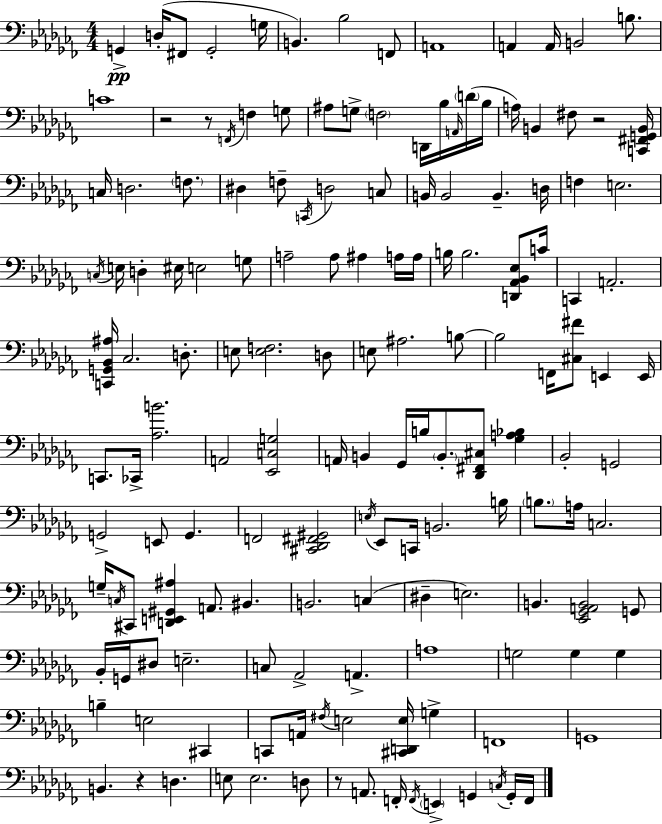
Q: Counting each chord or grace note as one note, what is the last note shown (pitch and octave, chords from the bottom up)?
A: F2